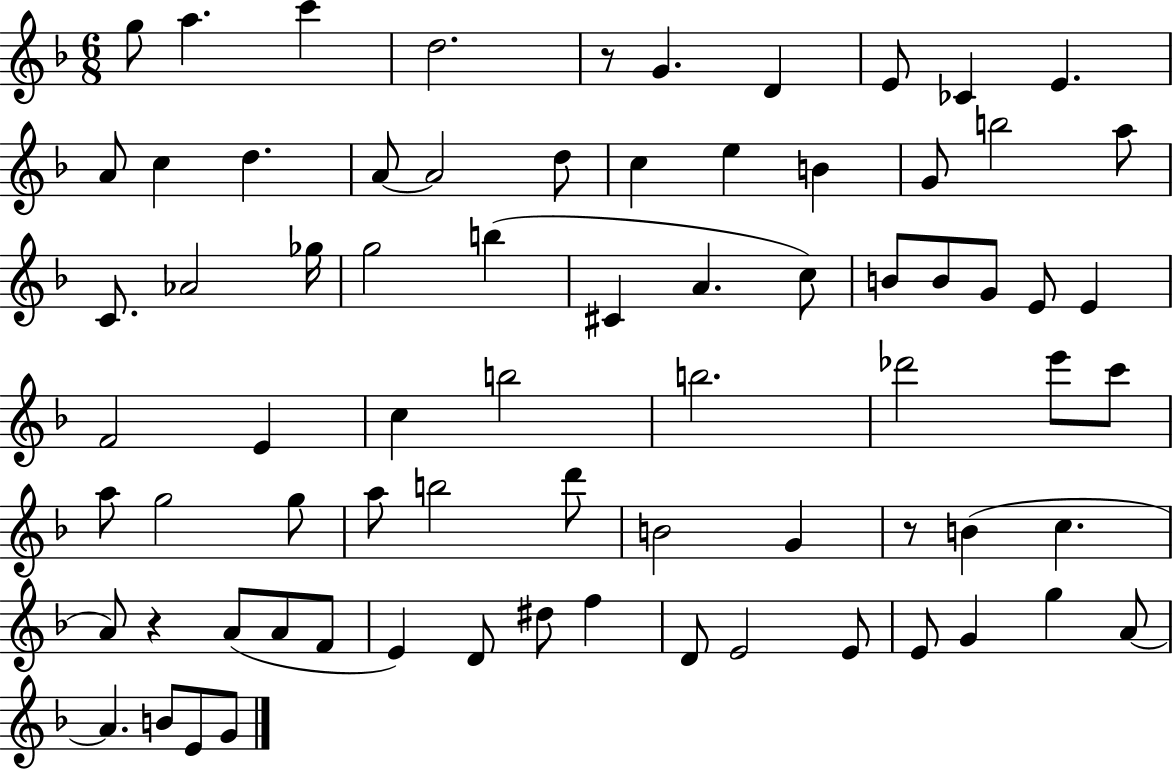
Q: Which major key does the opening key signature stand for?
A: F major